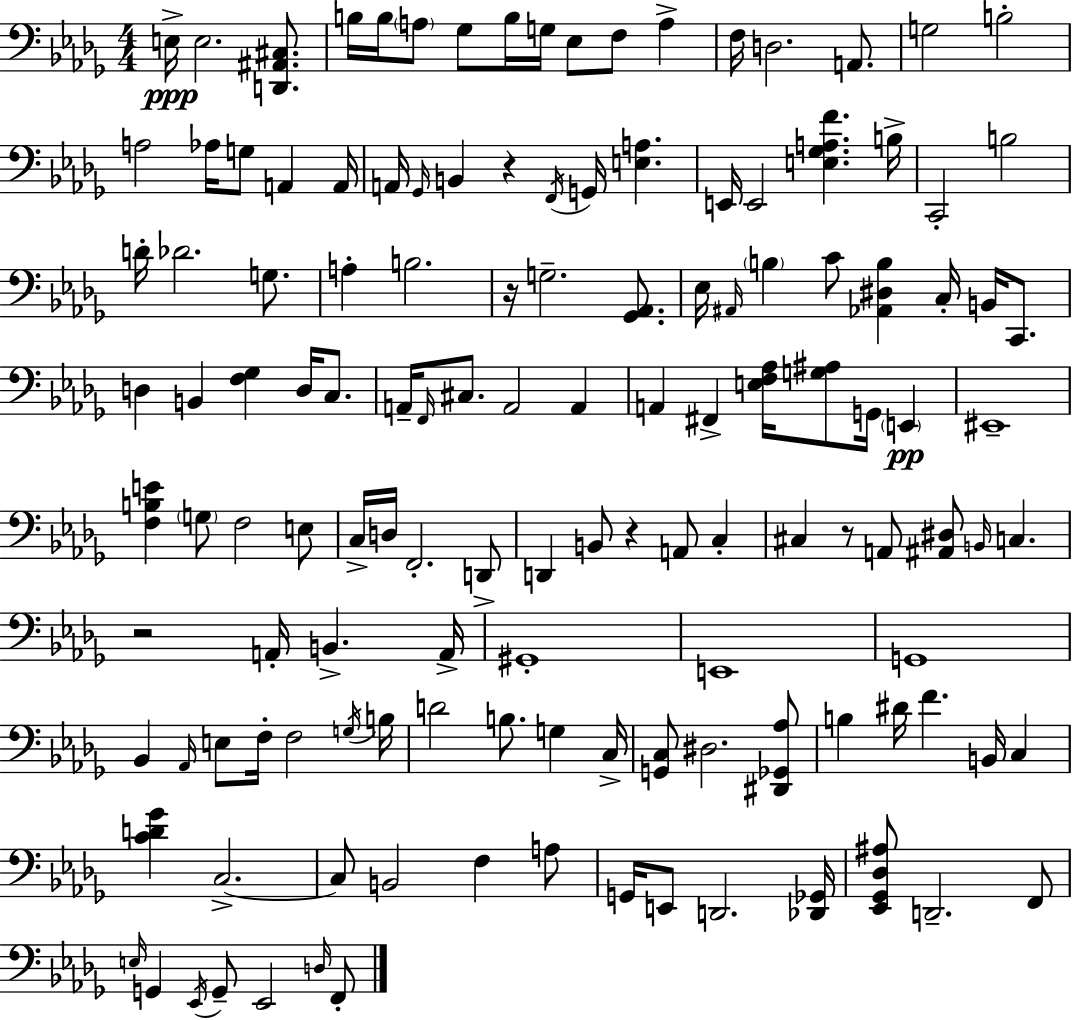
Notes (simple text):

E3/s E3/h. [D2,A#2,C#3]/e. B3/s B3/s A3/e Gb3/e B3/s G3/s Eb3/e F3/e A3/q F3/s D3/h. A2/e. G3/h B3/h A3/h Ab3/s G3/e A2/q A2/s A2/s {Gb2/s} B2/q R/q {F2/s} G2/s [E3,A3]/q. E2/s E2/h [E3,Gb3,A3,F4]/q. B3/s C2/h B3/h D4/s Db4/h. G3/e. A3/q B3/h. R/s G3/h. [Gb2,Ab2]/e. Eb3/s {A#2/s} B3/q C4/e [Ab2,D#3,B3]/q C3/s B2/s C2/e. D3/q B2/q [F3,Gb3]/q D3/s C3/e. A2/s {F2/s} C#3/e. A2/h A2/q A2/q F#2/q [E3,F3,Ab3]/s [G3,A#3]/e G2/s E2/q E#2/w [F3,B3,E4]/q G3/e F3/h E3/e C3/s D3/s F2/h. D2/e D2/q B2/e R/q A2/e C3/q C#3/q R/e A2/e [A#2,D#3]/e {B2/s} C3/q. R/h A2/s B2/q. A2/s G#2/w E2/w G2/w Bb2/q {Ab2/s} E3/e F3/s F3/h {G3/s} B3/s D4/h B3/e. G3/q C3/s [G2,C3]/e D#3/h. [D#2,Gb2,Ab3]/e B3/q D#4/s F4/q. B2/s C3/q [C4,D4,Gb4]/q C3/h. C3/e B2/h F3/q A3/e G2/s E2/e D2/h. [Db2,Gb2]/s [Eb2,Gb2,Db3,A#3]/e D2/h. F2/e {E3/s} G2/q {Eb2/s} G2/e Eb2/h {D3/s} F2/e